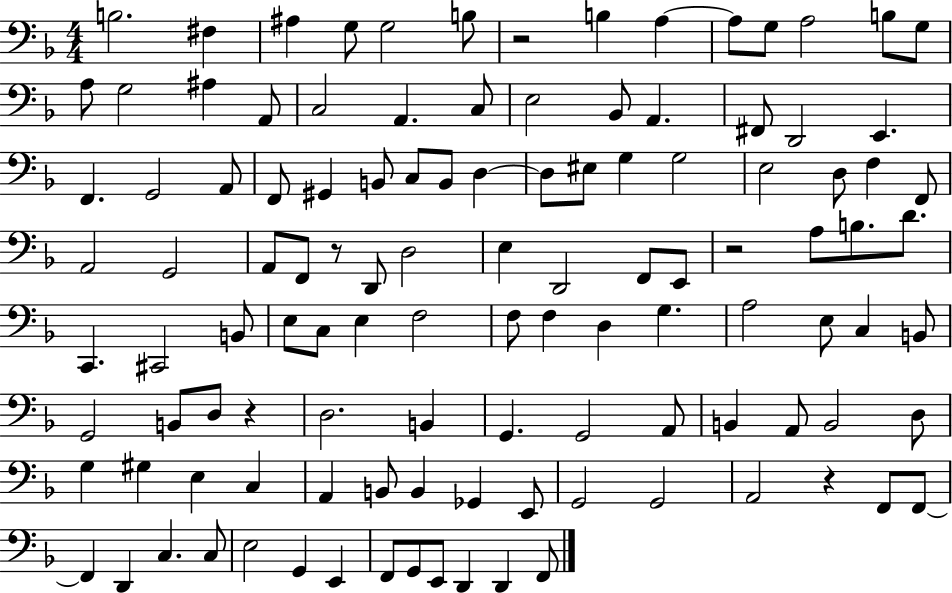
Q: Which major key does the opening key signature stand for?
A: F major